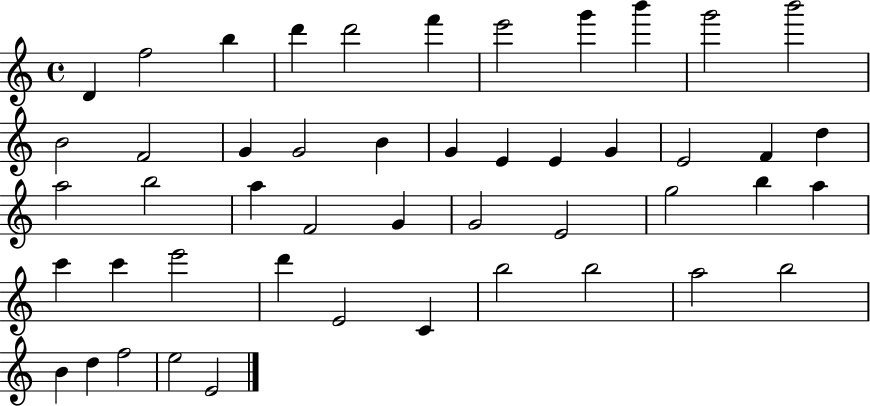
D4/q F5/h B5/q D6/q D6/h F6/q E6/h G6/q B6/q G6/h B6/h B4/h F4/h G4/q G4/h B4/q G4/q E4/q E4/q G4/q E4/h F4/q D5/q A5/h B5/h A5/q F4/h G4/q G4/h E4/h G5/h B5/q A5/q C6/q C6/q E6/h D6/q E4/h C4/q B5/h B5/h A5/h B5/h B4/q D5/q F5/h E5/h E4/h